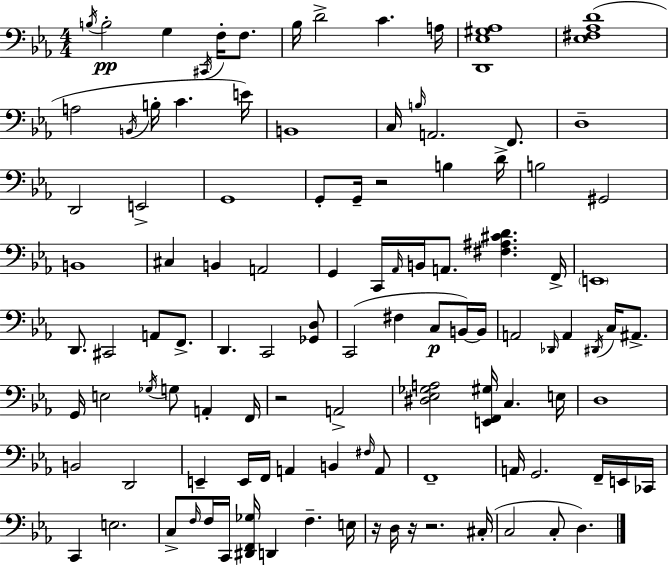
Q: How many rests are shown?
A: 5